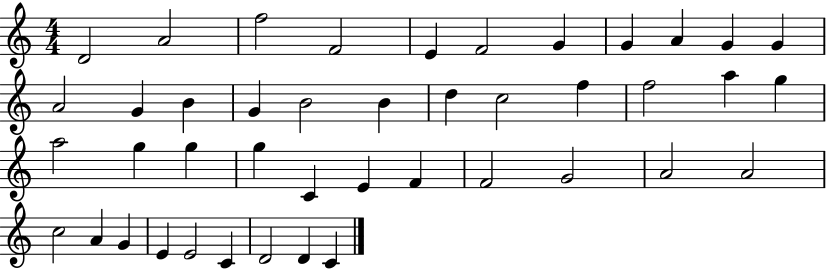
D4/h A4/h F5/h F4/h E4/q F4/h G4/q G4/q A4/q G4/q G4/q A4/h G4/q B4/q G4/q B4/h B4/q D5/q C5/h F5/q F5/h A5/q G5/q A5/h G5/q G5/q G5/q C4/q E4/q F4/q F4/h G4/h A4/h A4/h C5/h A4/q G4/q E4/q E4/h C4/q D4/h D4/q C4/q